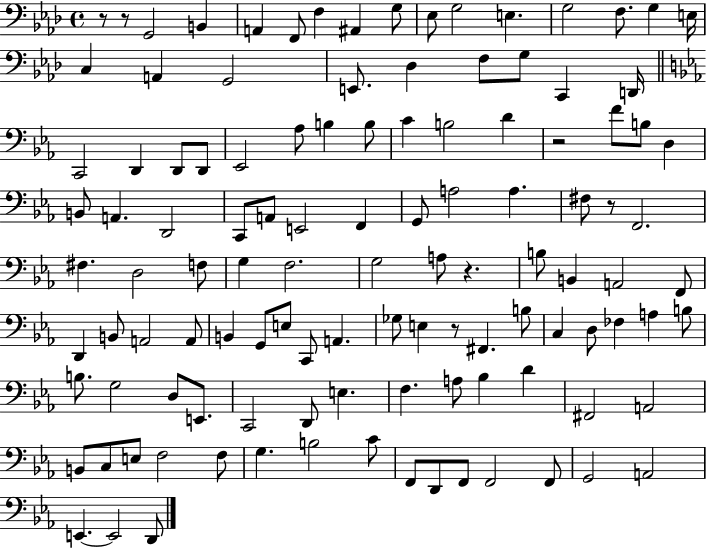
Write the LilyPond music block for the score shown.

{
  \clef bass
  \time 4/4
  \defaultTimeSignature
  \key aes \major
  r8 r8 g,2 b,4 | a,4 f,8 f4 ais,4 g8 | ees8 g2 e4. | g2 f8. g4 e16 | \break c4 a,4 g,2 | e,8. des4 f8 g8 c,4 d,16 | \bar "||" \break \key ees \major c,2 d,4 d,8 d,8 | ees,2 aes8 b4 b8 | c'4 b2 d'4 | r2 f'8 b8 d4 | \break b,8 a,4. d,2 | c,8 a,8 e,2 f,4 | g,8 a2 a4. | fis8 r8 f,2. | \break fis4. d2 f8 | g4 f2. | g2 a8 r4. | b8 b,4 a,2 f,8 | \break d,4 b,8 a,2 a,8 | b,4 g,8 e8 c,8 a,4. | ges8 e4 r8 fis,4. b8 | c4 d8 fes4 a4 b8 | \break b8. g2 d8 e,8. | c,2 d,8 e4. | f4. a8 bes4 d'4 | fis,2 a,2 | \break b,8 c8 e8 f2 f8 | g4. b2 c'8 | f,8 d,8 f,8 f,2 f,8 | g,2 a,2 | \break e,4.~ e,2 d,8 | \bar "|."
}